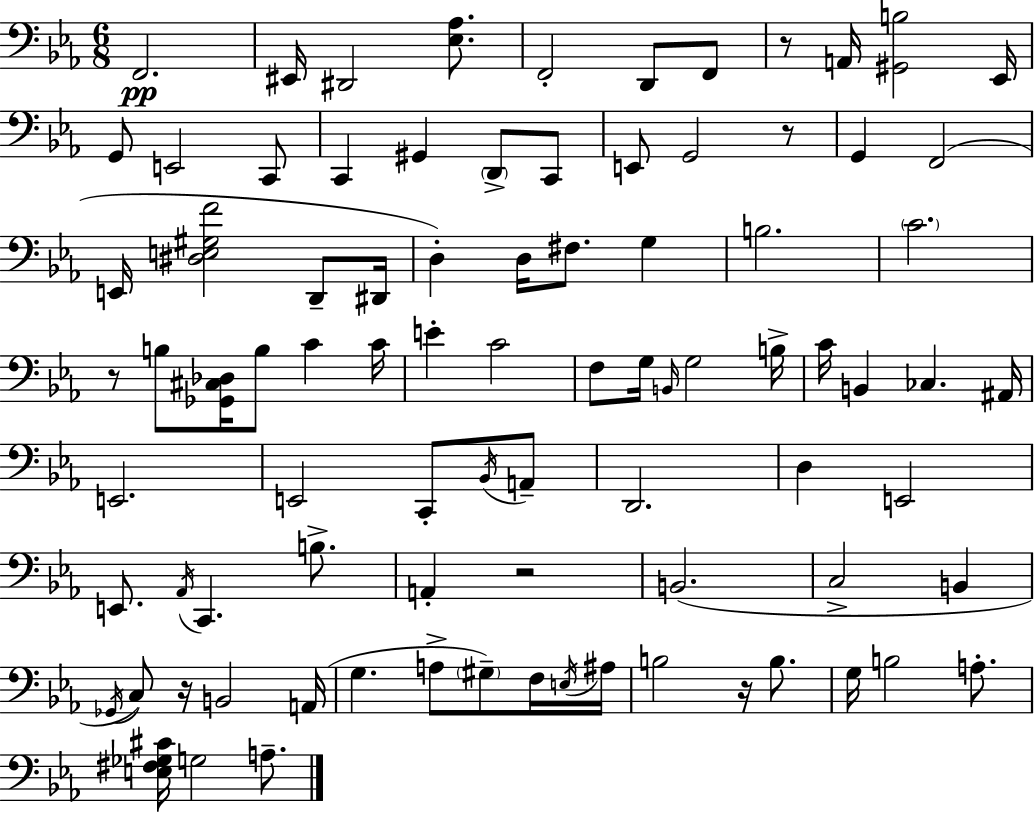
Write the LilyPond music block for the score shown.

{
  \clef bass
  \numericTimeSignature
  \time 6/8
  \key ees \major
  f,2.\pp | eis,16 dis,2 <ees aes>8. | f,2-. d,8 f,8 | r8 a,16 <gis, b>2 ees,16 | \break g,8 e,2 c,8 | c,4 gis,4 \parenthesize d,8-> c,8 | e,8 g,2 r8 | g,4 f,2( | \break e,16 <dis e gis f'>2 d,8-- dis,16 | d4-.) d16 fis8. g4 | b2. | \parenthesize c'2. | \break r8 b8 <ges, cis des>16 b8 c'4 c'16 | e'4-. c'2 | f8 g16 \grace { b,16 } g2 b16-> | c'16 b,4 ces4. ais,16 | \break e,2. | e,2 c,8-. \acciaccatura { bes,16 } a,8-- | d,2. | d4 e,2 | \break e,8. \acciaccatura { aes,16 } c,4. b8.-> | a,4-. r2 | b,2.( | c2-> b,4 | \break \acciaccatura { ges,16 } c8) r16 b,2 a,16( | g4. a8-> \parenthesize gis8--) f16 \acciaccatura { e16 } ais16 | b2 r16 b8. | g16 b2 a8.-. | \break <e fis ges cis'>16 g2 a8.-- | \bar "|."
}